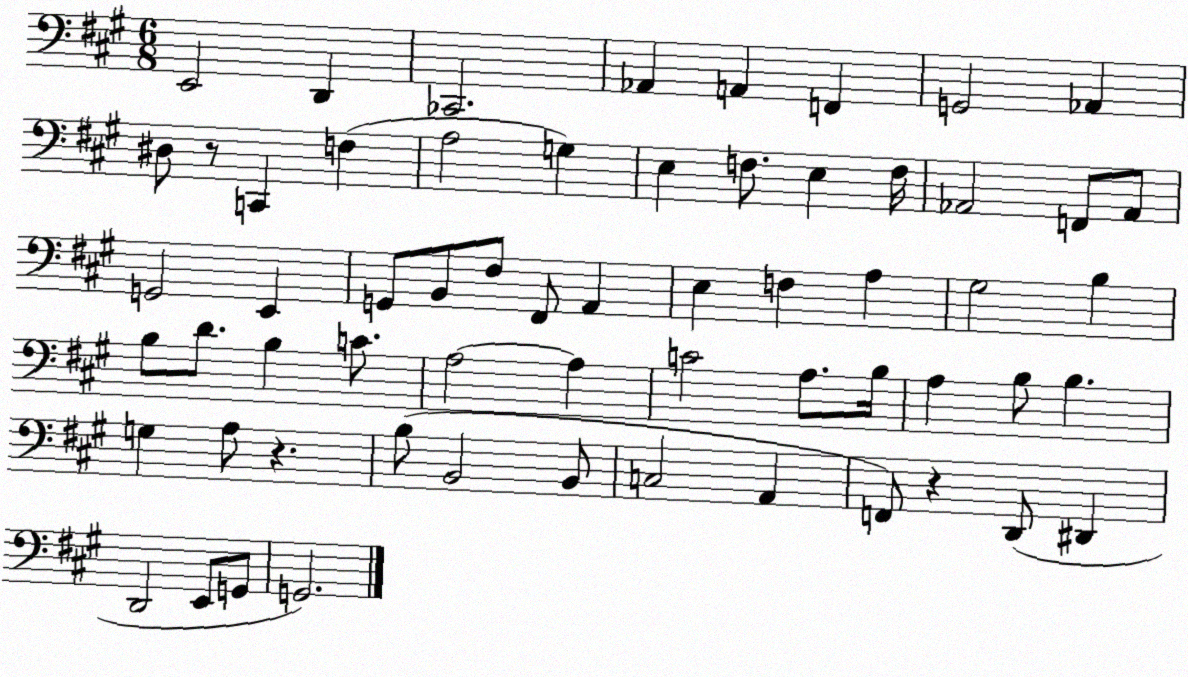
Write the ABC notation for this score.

X:1
T:
M:6/8
L:1/8
K:A clef=bass
E,,4 D,,2 | _C,,6 | _A,,2 =A,,2 =F,,2 | =G,,4 _A,,2 |
^D, z =C,,2 (=F,2 | A,4 =G,2) | E,2 =F,3/2 E,2 =F,/2 | _A,,4 =F,, _A,, |
=G,,4 E,,2 | =G,, B,, F, F,, A,,2 | E,2 =F,2 A,2 | G,4 B,2 |
B, D3/2 B,2 =C3/2 | A,4- A,2 | =C4 A,3/2 B,/2 | A,2 B, B,3 |
=G,2 A, z3 | (B, B,,4 B,, | =C,4 A,,2 | =F,,) z2 (D,, ^D,,2 |
D,,4 E,, =G,, | =G,,6) |]